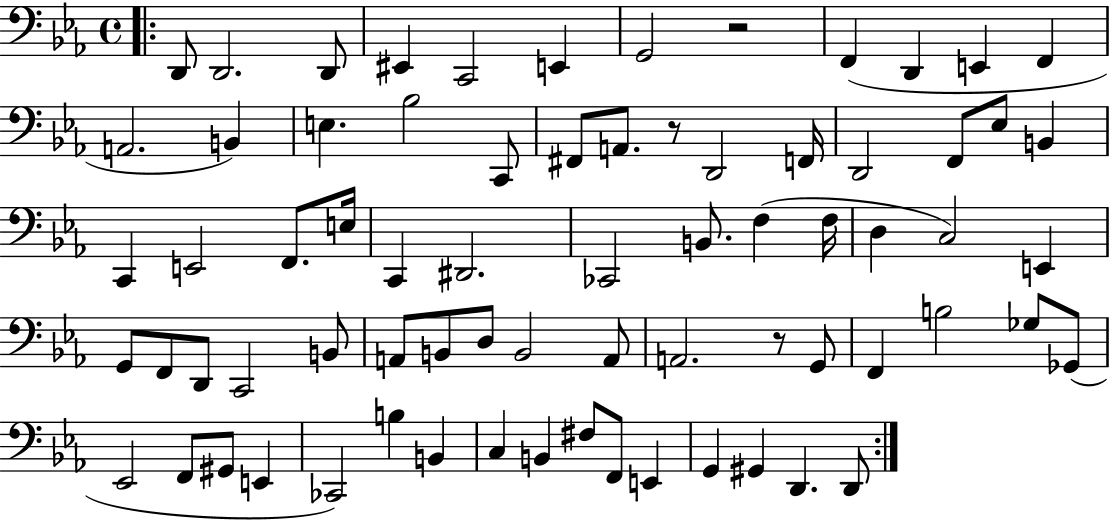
{
  \clef bass
  \time 4/4
  \defaultTimeSignature
  \key ees \major
  \repeat volta 2 { \bar ".|:" d,8 d,2. d,8 | eis,4 c,2 e,4 | g,2 r2 | f,4( d,4 e,4 f,4 | \break a,2. b,4) | e4. bes2 c,8 | fis,8 a,8. r8 d,2 f,16 | d,2 f,8 ees8 b,4 | \break c,4 e,2 f,8. e16 | c,4 dis,2. | ces,2 b,8. f4( f16 | d4 c2) e,4 | \break g,8 f,8 d,8 c,2 b,8 | a,8 b,8 d8 b,2 a,8 | a,2. r8 g,8 | f,4 b2 ges8 ges,8( | \break ees,2 f,8 gis,8 e,4 | ces,2) b4 b,4 | c4 b,4 fis8 f,8 e,4 | g,4 gis,4 d,4. d,8 | \break }
}